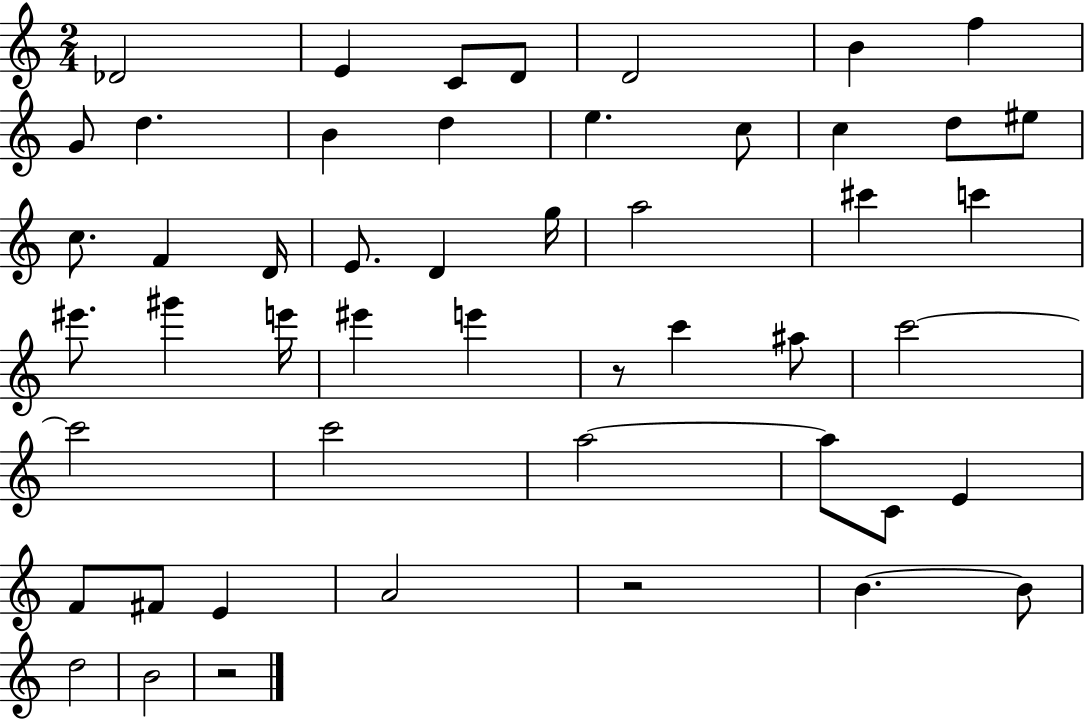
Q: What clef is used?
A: treble